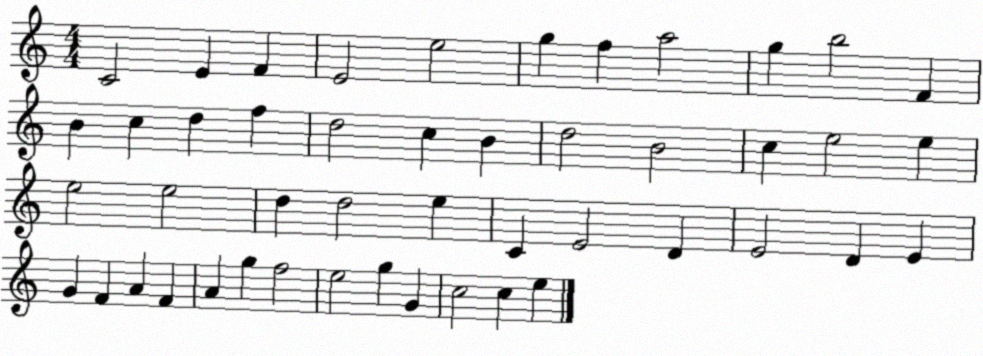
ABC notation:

X:1
T:
M:4/4
L:1/8
K:C
C4 E2 F2 | E4 e4 | g2 f2 a4 | g2 b4 F2 |
B2 c2 d2 f2 | d4 c2 B2 | d4 B4 | c2 e4 e2 |
e4 e4 | d2 d4 e2 | C2 E4 D2 | E4 D2 E2 |
G2 F2 A2 F2 | A2 g2 f4 | e4 g2 G2 | c4 c2 e2 |]